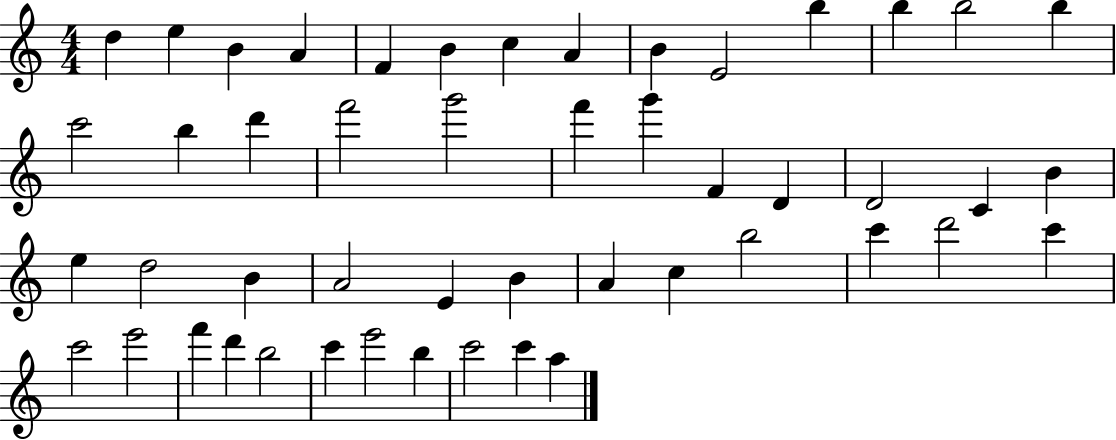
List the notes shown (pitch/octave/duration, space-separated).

D5/q E5/q B4/q A4/q F4/q B4/q C5/q A4/q B4/q E4/h B5/q B5/q B5/h B5/q C6/h B5/q D6/q F6/h G6/h F6/q G6/q F4/q D4/q D4/h C4/q B4/q E5/q D5/h B4/q A4/h E4/q B4/q A4/q C5/q B5/h C6/q D6/h C6/q C6/h E6/h F6/q D6/q B5/h C6/q E6/h B5/q C6/h C6/q A5/q